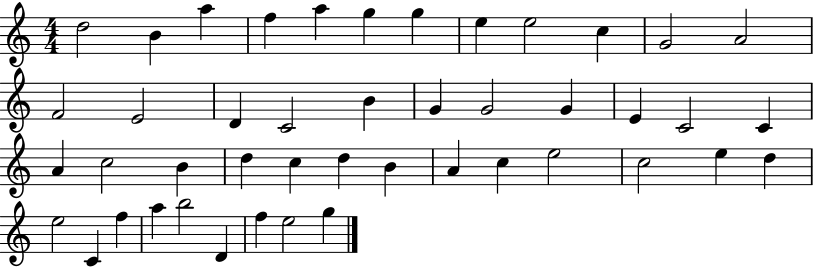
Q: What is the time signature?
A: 4/4